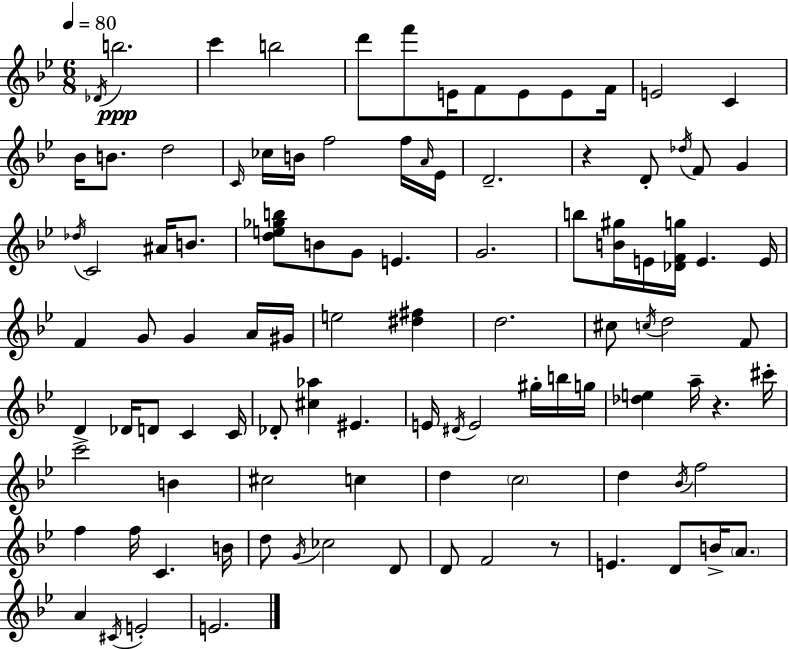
{Db4/s} B5/h. C6/q B5/h D6/e F6/e E4/s F4/e E4/e E4/e F4/s E4/h C4/q Bb4/s B4/e. D5/h {C4/s} Cb5/s B4/s F5/h F5/s {A4/s} Eb4/s D4/h. R/q D4/e {Db5/s} F4/e G4/q {Db5/s} C4/h A#4/s B4/e. [D5,E5,Gb5,B5]/e B4/e G4/e E4/q. G4/h. B5/e [B4,G#5]/s E4/s [Db4,F4,G5]/s E4/q. E4/s F4/q G4/e G4/q A4/s G#4/s E5/h [D#5,F#5]/q D5/h. C#5/e {C5/s} D5/h F4/e D4/q Db4/s D4/e C4/q C4/s Db4/e [C#5,Ab5]/q E#4/q. E4/s {D#4/s} E4/h G#5/s B5/s G5/s [Db5,E5]/q A5/s R/q. C#6/s C6/h B4/q C#5/h C5/q D5/q C5/h D5/q {Bb4/s} F5/h F5/q F5/s C4/q. B4/s D5/e {G4/s} Cb5/h D4/e D4/e F4/h R/e E4/q. D4/e B4/s A4/e. A4/q {C#4/s} E4/h E4/h.